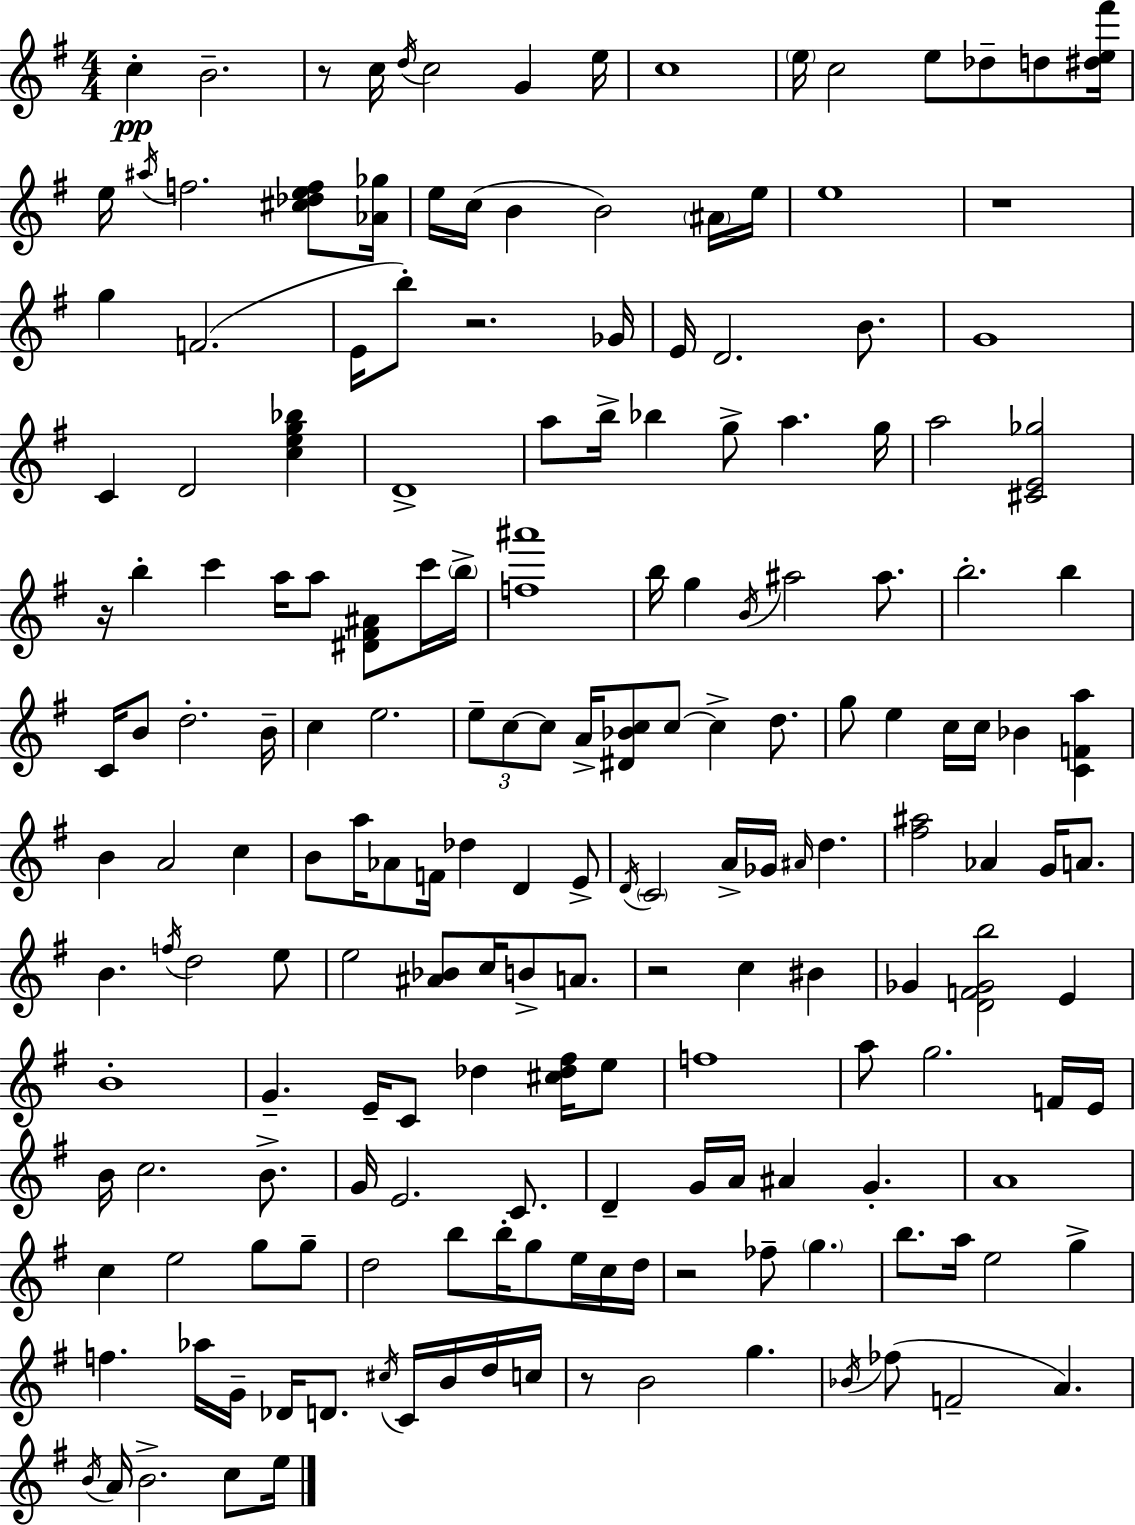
{
  \clef treble
  \numericTimeSignature
  \time 4/4
  \key g \major
  c''4-.\pp b'2.-- | r8 c''16 \acciaccatura { d''16 } c''2 g'4 e''16 | c''1 | \parenthesize e''16 c''2 e''8 des''8-- d''8 <dis'' e'' fis'''>16 | \break e''16 \acciaccatura { ais''16 } f''2. <cis'' des'' e'' f''>8 <aes' ges''>16 | e''16 c''16( b'4 b'2) \parenthesize ais'16 e''16 | e''1 | r1 | \break g''4 f'2.( | e'16 b''8-.) r2. ges'16 | e'16 d'2. b'8. | g'1 | \break c'4 d'2 <c'' e'' g'' bes''>4 | d'1-> | a''8 b''16-> bes''4 g''8-> a''4. g''16 | a''2 <cis' e' ges''>2 | \break r16 b''4-. c'''4 a''16 a''8 <dis' fis' ais'>8 c'''16 \parenthesize b''16-> | <f'' ais'''>1 | b''16 g''4 \acciaccatura { b'16 } ais''2 ais''8. | b''2.-. b''4 | \break c'16 b'8 d''2.-. b'16-- | c''4 e''2. | \tuplet 3/2 { e''8-- c''8~ c''8 } a'16-> <dis' bes' c''>8 c''8~ c''4-> d''8. | g''8 e''4 c''16 c''16 bes'4 <c' f' a''>4 | \break b'4 a'2 c''4 | b'8 a''16 aes'8 f'16 des''4 d'4 e'8-> | \acciaccatura { d'16 } \parenthesize c'2 a'16-> ges'16 \grace { ais'16 } d''4. | <fis'' ais''>2 aes'4 g'16 a'8. | \break b'4. \acciaccatura { f''16 } d''2 e''8 | e''2 <ais' bes'>8 c''16 b'8-> a'8. | r2 c''4 bis'4 | ges'4 <d' f' ges' b''>2 e'4 | \break b'1-. | g'4.-- e'16-- c'8 des''4 <cis'' des'' fis''>16 e''8 | f''1 | a''8 g''2. f'16 e'16 | \break b'16 c''2. b'8.-> | g'16 e'2. c'8. | d'4-- g'16 a'16 ais'4 g'4.-. | a'1 | \break c''4 e''2 g''8 g''8-- | d''2 b''8 b''16-. g''8 e''16 c''16 d''16 | r2 fes''8-- \parenthesize g''4. | b''8. a''16 e''2 g''4-> | \break f''4. aes''16 g'16-- des'16 d'8. \acciaccatura { cis''16 } c'16 b'16 d''16 c''16 | r8 b'2 g''4. | \acciaccatura { bes'16 } fes''8( f'2-- a'4.) | \acciaccatura { b'16 } a'16 b'2.-> c''8 e''16 | \break \bar "|."
}